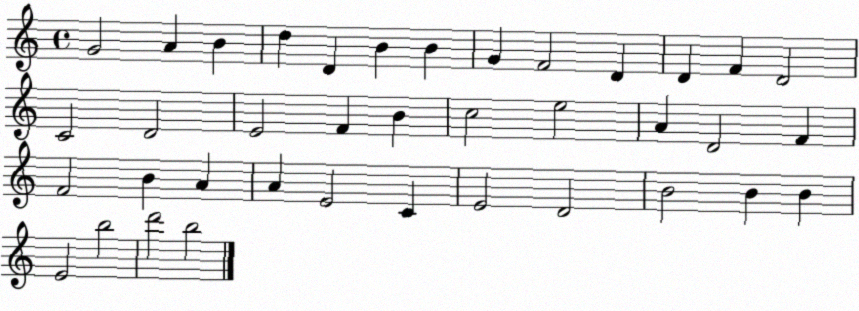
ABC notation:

X:1
T:
M:C
L:1/8
K:C
G4 A2 B2 | d2 D2 B2 B2 | G2 F4 D2 | D2 F2 D4 |
C4 D4 | E4 F2 B2 | c4 e4 | A2 D4 F2 |
F4 B2 A2 | A2 E4 C2 | E4 D4 | B4 B2 B2 |
E4 b4 | d'4 b4 |]